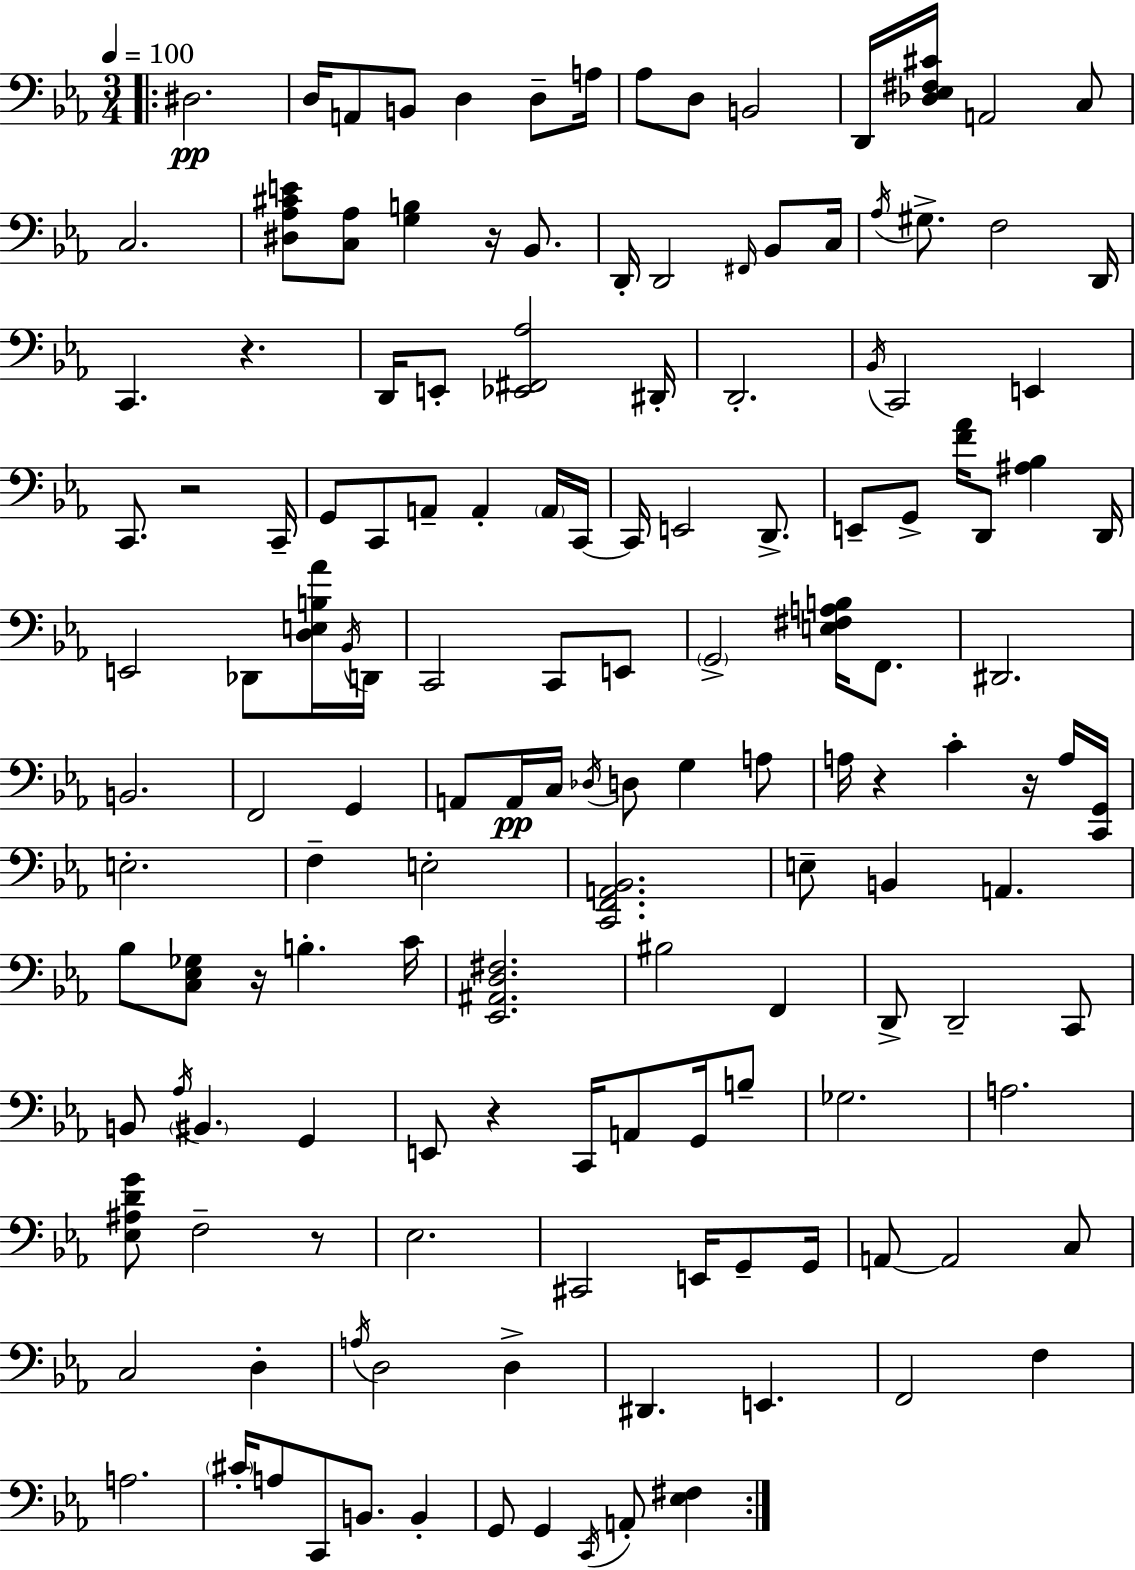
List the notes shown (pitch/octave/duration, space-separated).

D#3/h. D3/s A2/e B2/e D3/q D3/e A3/s Ab3/e D3/e B2/h D2/s [Db3,Eb3,F#3,C#4]/s A2/h C3/e C3/h. [D#3,Ab3,C#4,E4]/e [C3,Ab3]/e [G3,B3]/q R/s Bb2/e. D2/s D2/h {F#2/s} Bb2/e C3/s {Ab3/s} G#3/e. F3/h D2/s C2/q. R/q. D2/s E2/e [Eb2,F#2,Ab3]/h D#2/s D2/h. {Bb2/s} C2/h E2/q C2/e. R/h C2/s G2/e C2/e A2/e A2/q A2/s C2/s C2/s E2/h D2/e. E2/e G2/e [F4,Ab4]/s D2/e [A#3,Bb3]/q D2/s E2/h Db2/e [D3,E3,B3,Ab4]/s {Bb2/s} D2/s C2/h C2/e E2/e G2/h [E3,F#3,A3,B3]/s F2/e. D#2/h. B2/h. F2/h G2/q A2/e A2/s C3/s {Db3/s} D3/e G3/q A3/e A3/s R/q C4/q R/s A3/s [C2,G2]/s E3/h. F3/q E3/h [C2,F2,A2,Bb2]/h. E3/e B2/q A2/q. Bb3/e [C3,Eb3,Gb3]/e R/s B3/q. C4/s [Eb2,A#2,D3,F#3]/h. B#3/h F2/q D2/e D2/h C2/e B2/e {Ab3/s} B#2/q. G2/q E2/e R/q C2/s A2/e G2/s B3/e Gb3/h. A3/h. [Eb3,A#3,D4,G4]/e F3/h R/e Eb3/h. C#2/h E2/s G2/e G2/s A2/e A2/h C3/e C3/h D3/q {A3/s} D3/h D3/q D#2/q. E2/q. F2/h F3/q A3/h. C#4/s A3/e C2/e B2/e. B2/q G2/e G2/q {C2/s} A2/e [Eb3,F#3]/q